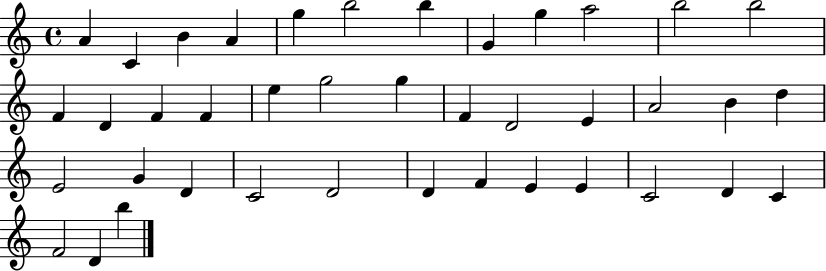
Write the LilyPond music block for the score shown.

{
  \clef treble
  \time 4/4
  \defaultTimeSignature
  \key c \major
  a'4 c'4 b'4 a'4 | g''4 b''2 b''4 | g'4 g''4 a''2 | b''2 b''2 | \break f'4 d'4 f'4 f'4 | e''4 g''2 g''4 | f'4 d'2 e'4 | a'2 b'4 d''4 | \break e'2 g'4 d'4 | c'2 d'2 | d'4 f'4 e'4 e'4 | c'2 d'4 c'4 | \break f'2 d'4 b''4 | \bar "|."
}